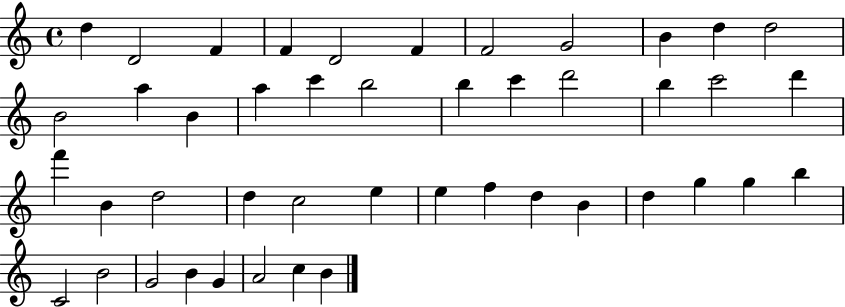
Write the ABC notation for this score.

X:1
T:
M:C
L:1/8
K:C
d2 D4 F2 | F2 D4 F2 | F4 G4 | B2 d2 d4 |
B4 a2 B2 | a2 c'2 b4 | b2 c'2 d'4 | b2 c'4 d'2 |
f'2 B2 d4 | d2 c4 e2 | e2 f2 d2 B2 | d2 g2 g2 b2 |
C4 B4 | G4 B2 G2 | A4 c2 B2 |]